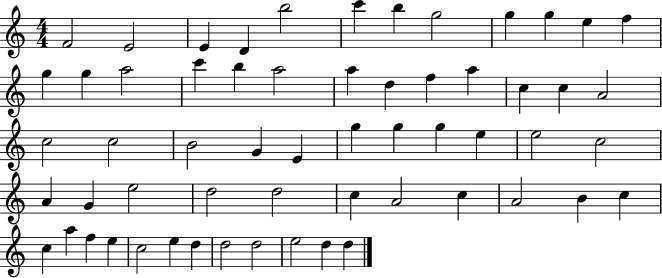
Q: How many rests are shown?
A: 0